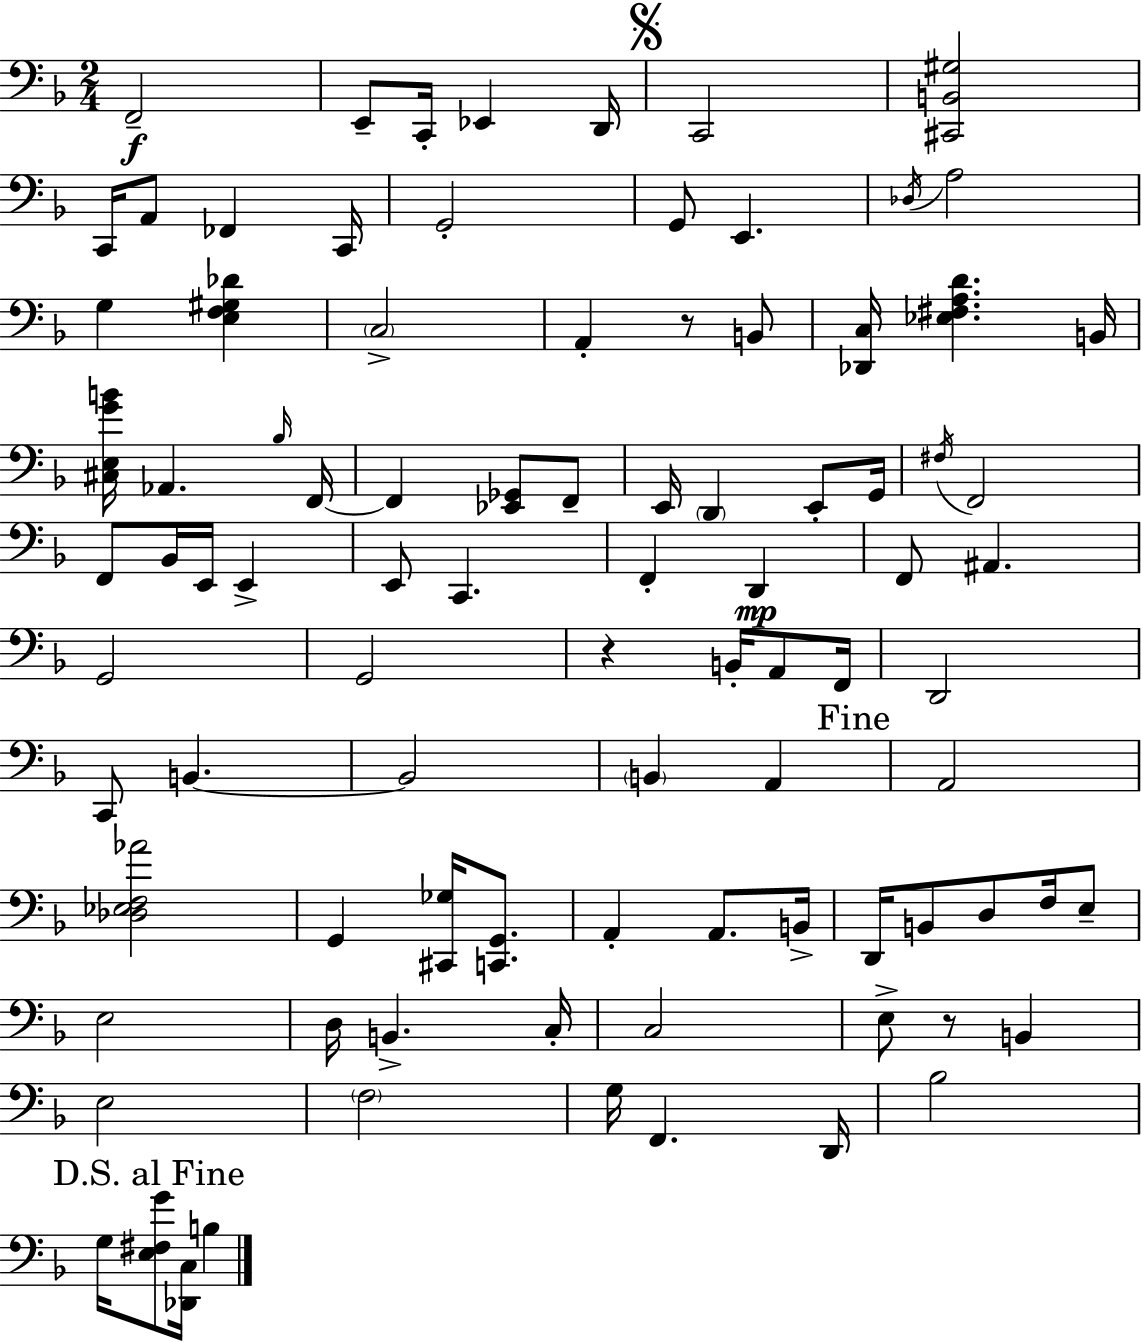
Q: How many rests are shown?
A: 3